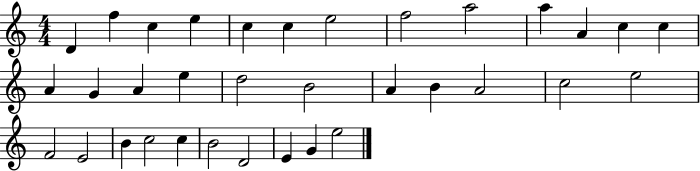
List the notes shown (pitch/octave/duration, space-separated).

D4/q F5/q C5/q E5/q C5/q C5/q E5/h F5/h A5/h A5/q A4/q C5/q C5/q A4/q G4/q A4/q E5/q D5/h B4/h A4/q B4/q A4/h C5/h E5/h F4/h E4/h B4/q C5/h C5/q B4/h D4/h E4/q G4/q E5/h